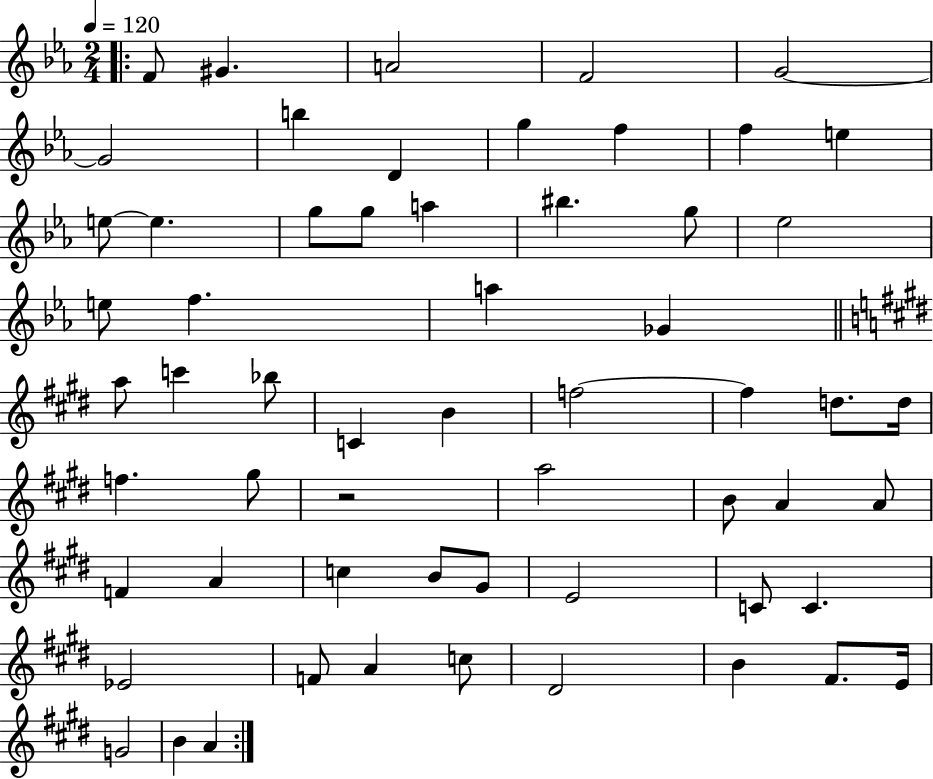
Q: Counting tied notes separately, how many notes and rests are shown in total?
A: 59